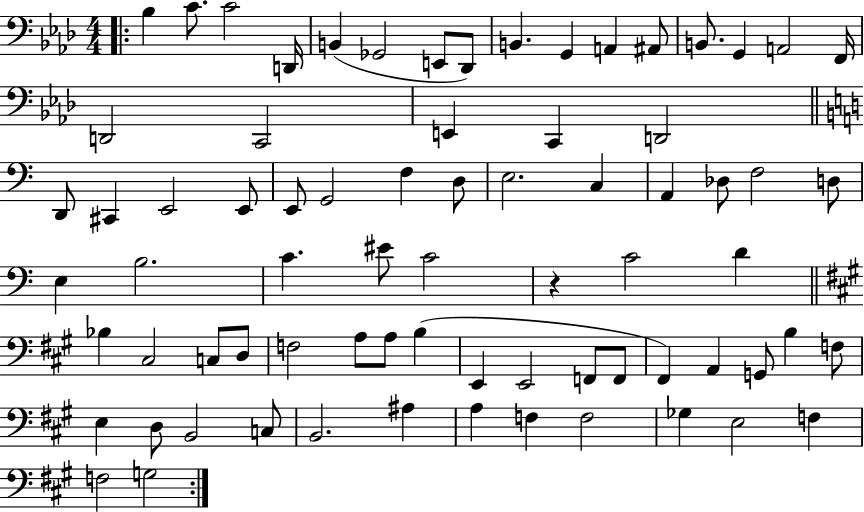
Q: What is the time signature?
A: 4/4